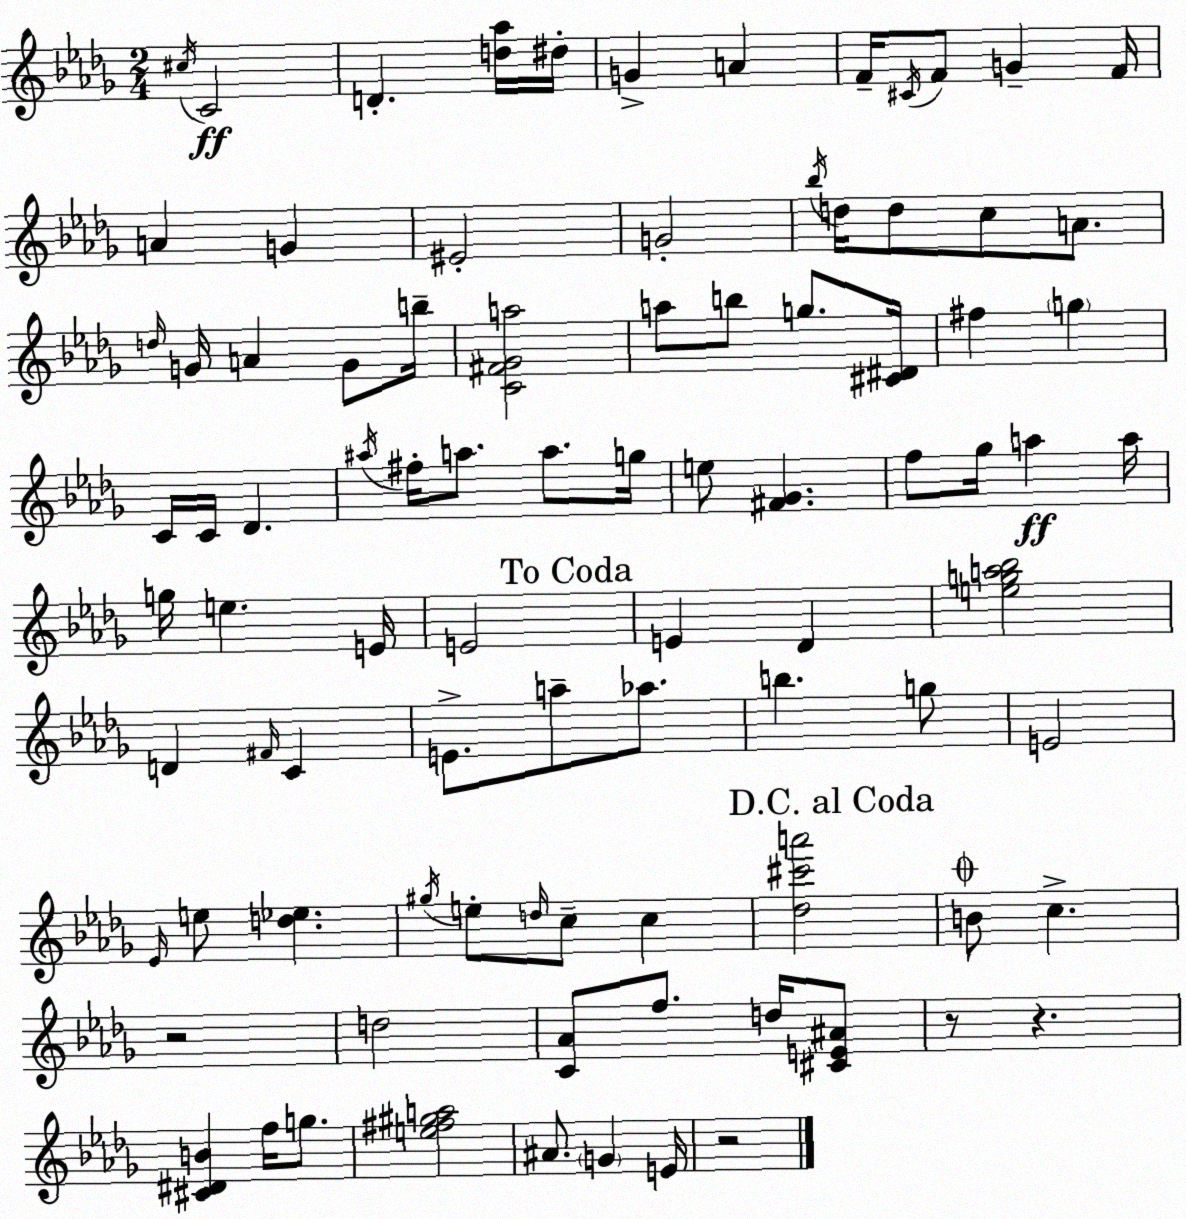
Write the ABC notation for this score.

X:1
T:
M:2/4
L:1/8
K:Bbm
{/^c/2} !ff!=C4 | .=D3 [=da]/2 .^d/2 | !accent!=G2 =A2 | !tenuto!F/2 {/^C/2} F !tenuto!=G2 F/2 |
=A2 =G2 | .^E4 | .=G4 | {/b/2} =d/2 =d c =A3/2 |
{=d/2} =G/2 =A2 =G !tenuto!=b/2 | [C^FG=a]4 | =a =b =g3/2 [^C^D]/2 | ^f2 =g2 |
C/2 C/2 D3 | {/^a/2} .^f/2 =a3/2 =a3/2 =g/2 | =e [^FG]3 | f g/2 !ff!=a2 =a/2 |
=g/2 =e3 =E/2 | =E4 "^To Coda"| =E2 D2 | [=e=g=ab]4 |
=D2 {^F/2} C2 | !accent!=E3/2 !tenuto!=a _a3/2 | =b3 =g | =E4 |
{E/2} =e [=d_e]3 | {/^g/2} .=e {=d/2} !tenuto!c c2 | [d^c'=a']4 "^D.C. al Coda"| !coda!=B !accent!c3 |
z4 | =d4 | [CA] f3/2 =d/2 [^C=E^A] | z z3 |
[^C^D=B]2 f/2 =g3/2 | [=e^f^g=a]4 | ^A3/2 =G2 =E/2 | z4 |]